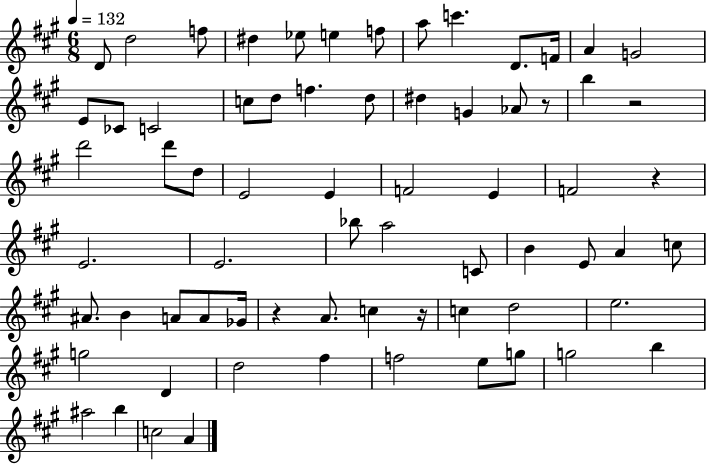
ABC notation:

X:1
T:
M:6/8
L:1/8
Q:1/4=132
K:A
D d4 =f | ^d2 _e =e2 =f | a =c'3 D3/2 =F/2 | A2 =G4 |
E _C =C4 | =c d =f3 d | ^d2 =G2 _A z | b2 z4 |
d'4 d' d | E4 E2 | =F4 E2 | =F4 z2 |
E6 | E6 | _b a4 =C | B2 E A2 =c |
^A3/2 B2 =A =A _G/2 | z2 A3/2 =c2 z/2 | =c2 d4 | e6 |
=g4 D2 | d4 f2 | =f4 e =g | =g4 b2 |
^a4 b2 | =c4 A2 |]